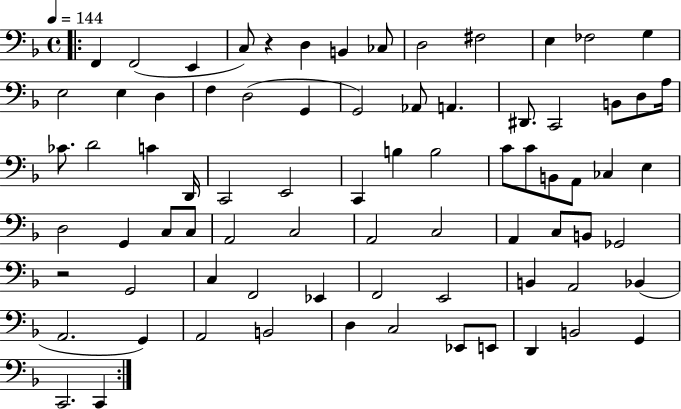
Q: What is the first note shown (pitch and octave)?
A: F2